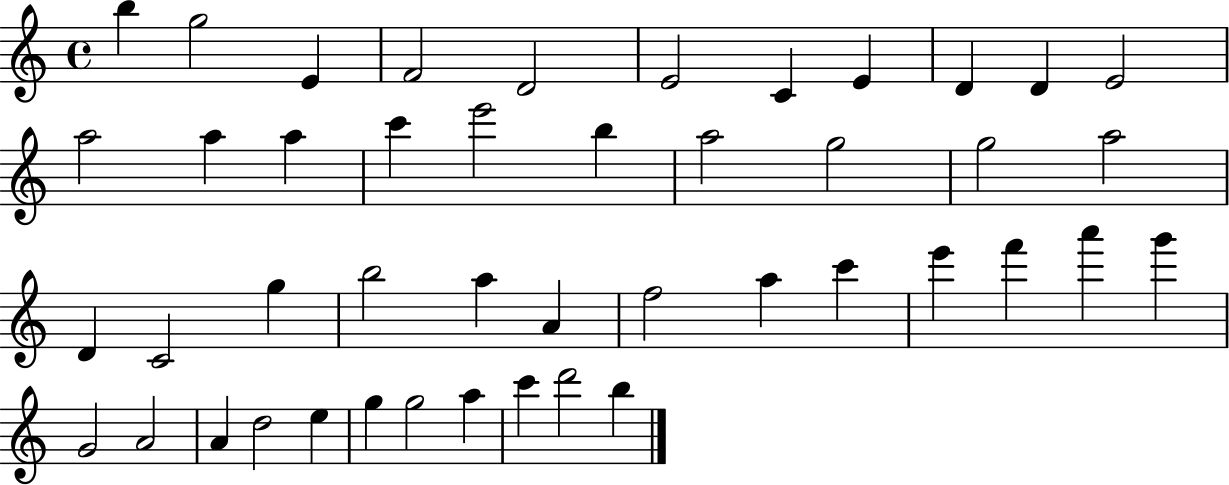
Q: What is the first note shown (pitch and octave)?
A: B5